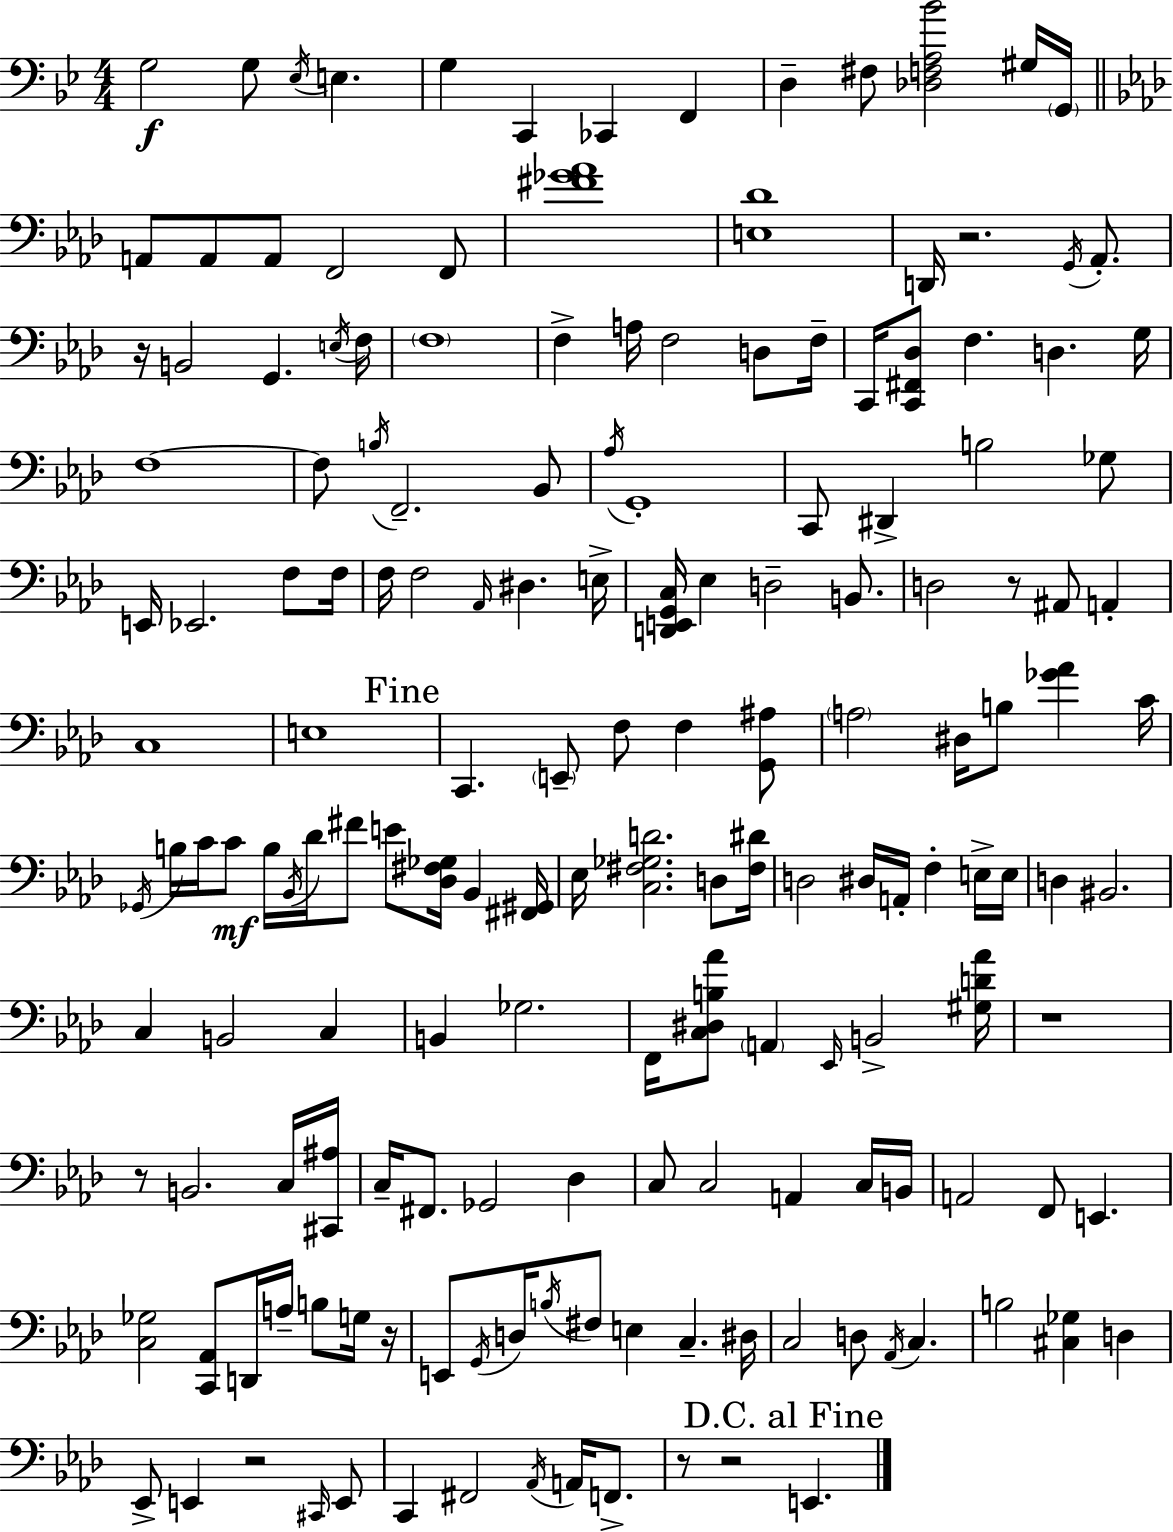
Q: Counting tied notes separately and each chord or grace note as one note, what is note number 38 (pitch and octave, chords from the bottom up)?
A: G3